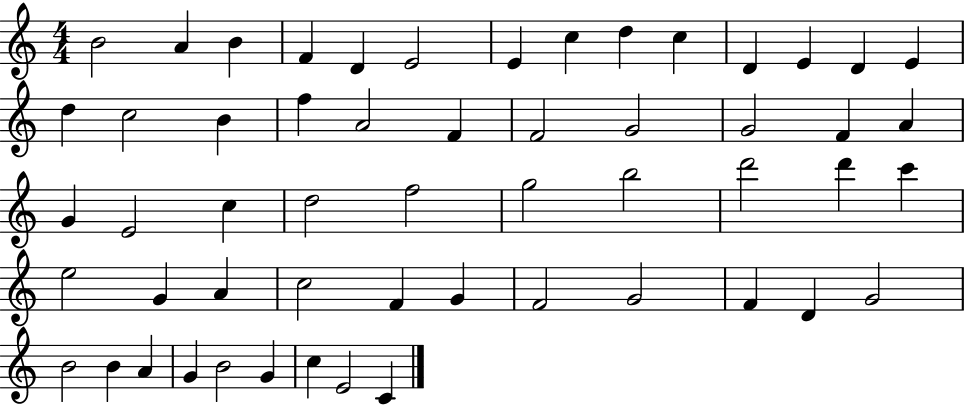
{
  \clef treble
  \numericTimeSignature
  \time 4/4
  \key c \major
  b'2 a'4 b'4 | f'4 d'4 e'2 | e'4 c''4 d''4 c''4 | d'4 e'4 d'4 e'4 | \break d''4 c''2 b'4 | f''4 a'2 f'4 | f'2 g'2 | g'2 f'4 a'4 | \break g'4 e'2 c''4 | d''2 f''2 | g''2 b''2 | d'''2 d'''4 c'''4 | \break e''2 g'4 a'4 | c''2 f'4 g'4 | f'2 g'2 | f'4 d'4 g'2 | \break b'2 b'4 a'4 | g'4 b'2 g'4 | c''4 e'2 c'4 | \bar "|."
}